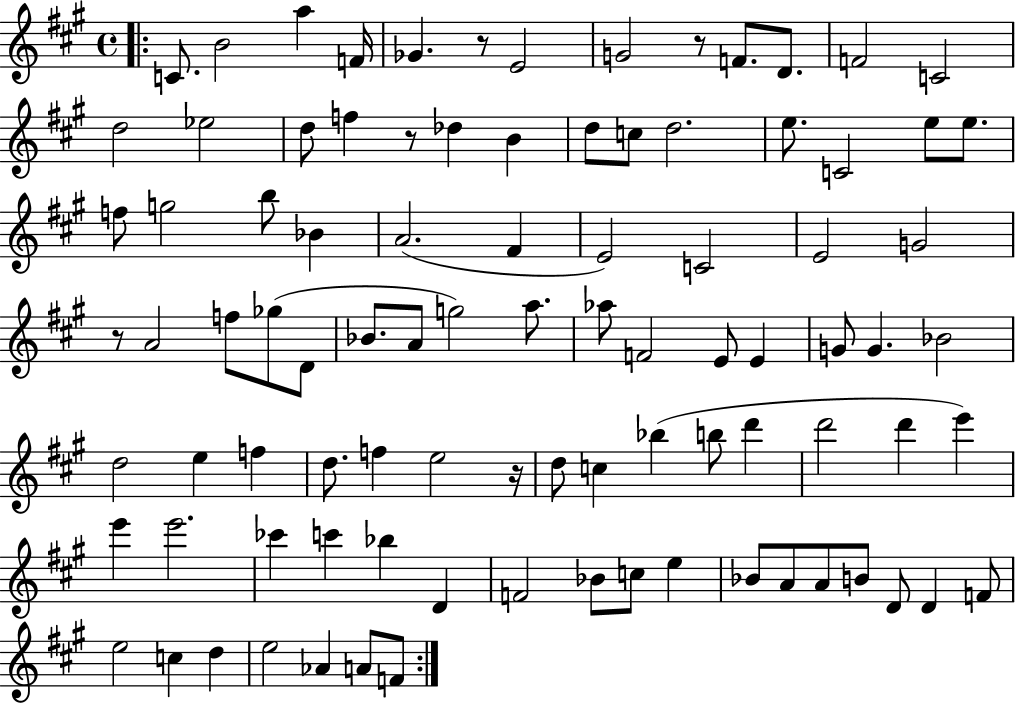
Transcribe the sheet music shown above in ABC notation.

X:1
T:
M:C
L:1/8
K:A
|: =C3/2 B4 a2 =F/2 | _G3 z E4 | =G4 z =F3/2 D3/2 | =F4 =C4 |
d4 _e4 | d =f2 z _d2 B2 | d =c d6 | e3/2 =C4 e e3/2 |
=f =g4 b _B2 | (A6 F2 | E4) =C4 | E4 =G4 |
z A4 =f (_g D | _B3/2 A =g4) a3/2 | _a =F4 E E2 | =G =G3 _B4 |
d4 e2 =f2 | d3/2 =f2 e4 z/2 | d =c2 (_b2 =b d'2 | d'4 d'2 e'2) |
e'2 e'6 | _c'2 =c'2 _b2 D2 | =F4 _B =c e2 | _B A A =B D D2 =F |
e4 =c2 d2 | e4 _A2 =A =F :|